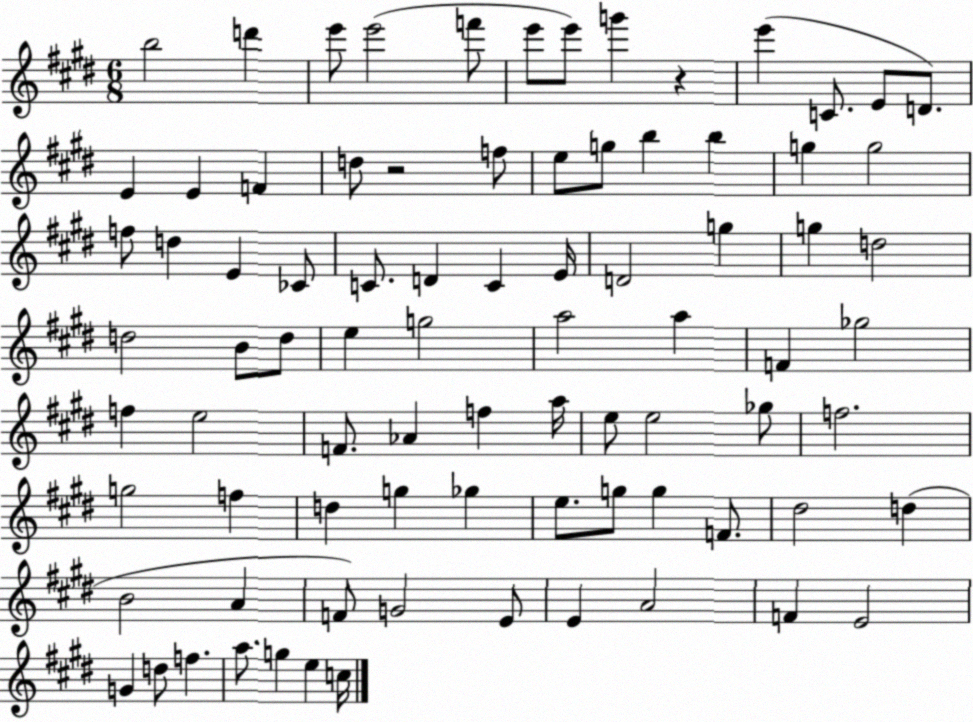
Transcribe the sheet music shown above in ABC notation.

X:1
T:
M:6/8
L:1/8
K:E
b4 =d'2 | e' (e'4 =f' | e' e') =g'2 z2 | (e'2 =C3/2 E =D3/2) |
E2 E2 =F2 | =d z4 =f | e =g b2 b2 | =g2 =g4 |
=f =d2 E2 _C | =C3/2 =D2 =C2 E/2 | =D4 =g2 | =g2 =d4 |
=d4 B =d | e2 =g4 | a4 a2 | =F2 _g4 |
=f2 e4 | =F3/2 _A2 =f2 =a/2 | e e4 _g | =f6 |
=g4 =f2 | =d2 =g2 _g2 | e3/2 =g =g2 =F3/2 | d4 (=d2 |
B4 A2 | =F) =G4 E | E2 A4 | =F2 E4 |
=G2 =d =f3 | a3/2 =g2 e2 =c/2 |]